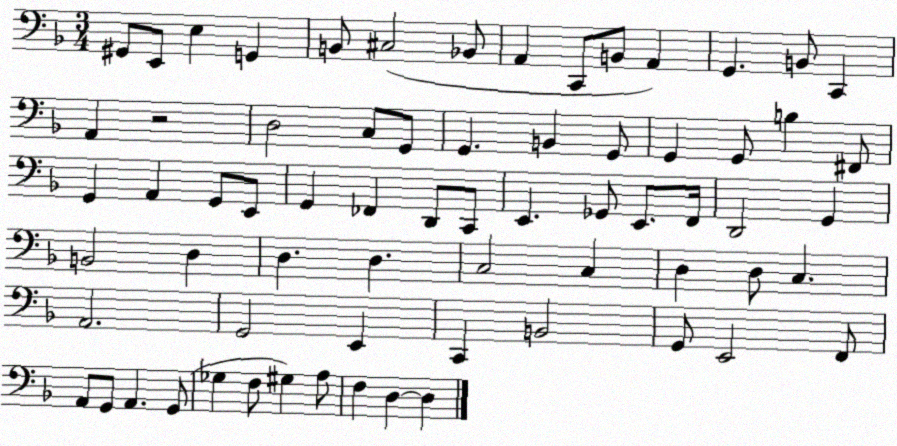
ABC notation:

X:1
T:
M:3/4
L:1/8
K:F clef=bass
^G,, E,, E,2 =G,,2 | =B,, (^C,4 _B,, | A,,2 C,, =B,, A,,2) | G,,3 =B,, C,,2 |
A,,2 z4 | D,4 C, G,, | G,,3 =B,,2 G,, | G,,2 G,, =B,2 ^F,, |
G,,2 A,,2 G,, E,, | G,,2 _F,,2 D,, C,, | E,,3 _G,, E,,3/2 F,,/2 | D,,4 G,,2 |
=B,,4 D,2 | D,3 D,3 | C,4 C,2 | D,2 D, C,3 |
A,,6 | G,,4 E,,2 | C,,2 =B,,4 | G,, E,,4 F,, |
A,, G,, A,,3 (G,, | _G,2 F, ^G,2) A, | F,2 D,2- D,2 |]